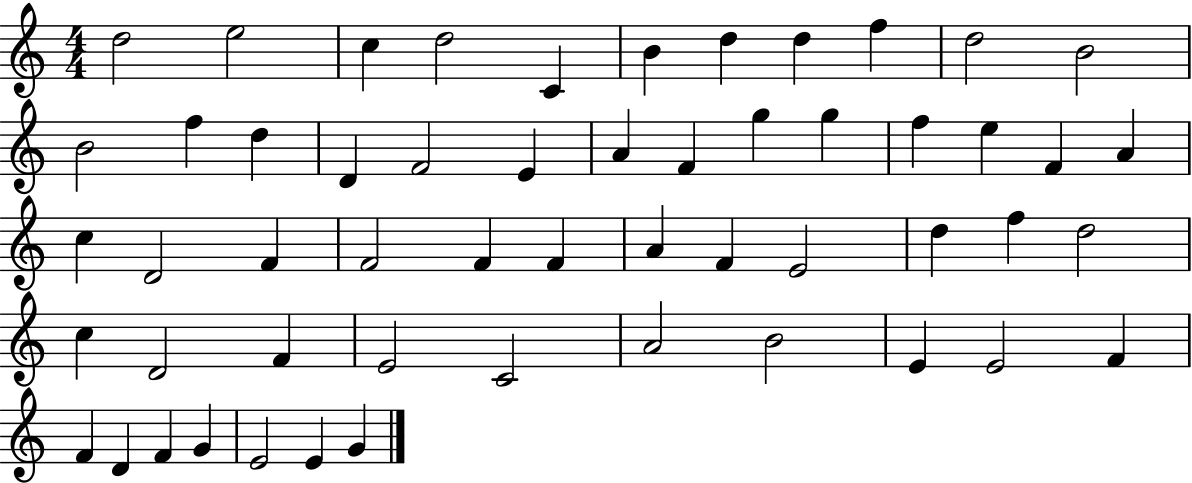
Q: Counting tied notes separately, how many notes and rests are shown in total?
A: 54